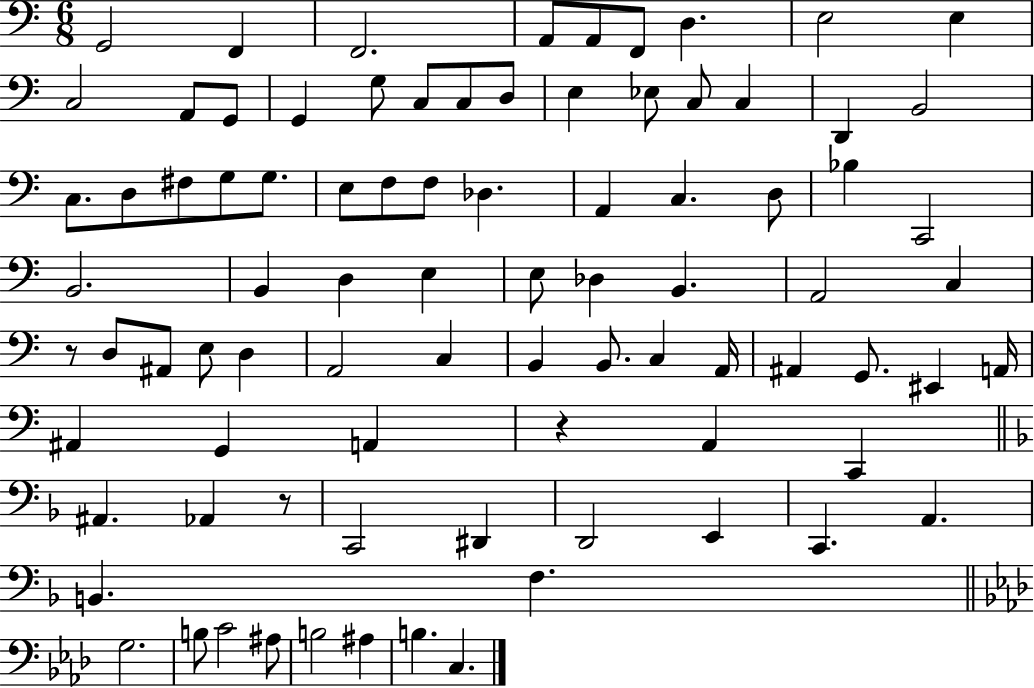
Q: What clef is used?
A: bass